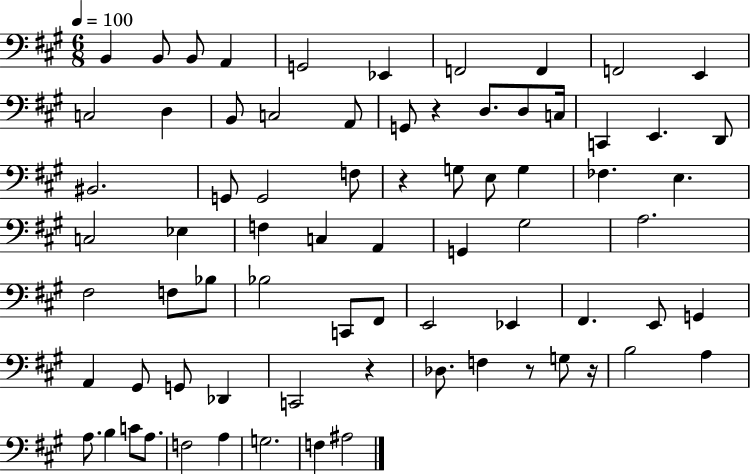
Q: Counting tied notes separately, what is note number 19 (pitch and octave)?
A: C3